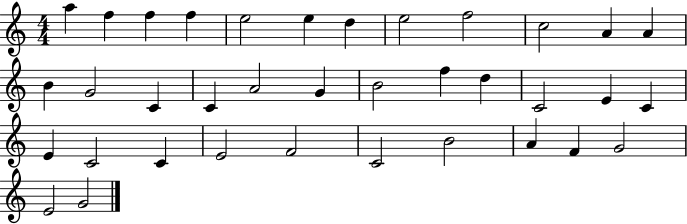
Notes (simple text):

A5/q F5/q F5/q F5/q E5/h E5/q D5/q E5/h F5/h C5/h A4/q A4/q B4/q G4/h C4/q C4/q A4/h G4/q B4/h F5/q D5/q C4/h E4/q C4/q E4/q C4/h C4/q E4/h F4/h C4/h B4/h A4/q F4/q G4/h E4/h G4/h